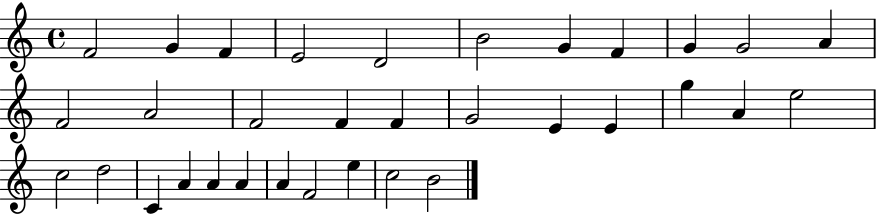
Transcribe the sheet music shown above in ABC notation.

X:1
T:
M:C
L:1/8
K:C
F4 G2 F2 | E4 D4 | B4 G2 F2 | G2 G4 A2 |
F4 A4 | F4 F2 F2 | G4 E2 E2 | g2 A2 e4 |
c4 d4 | C2 A2 A2 A2 | A2 F4 e2 | c4 B4 |]